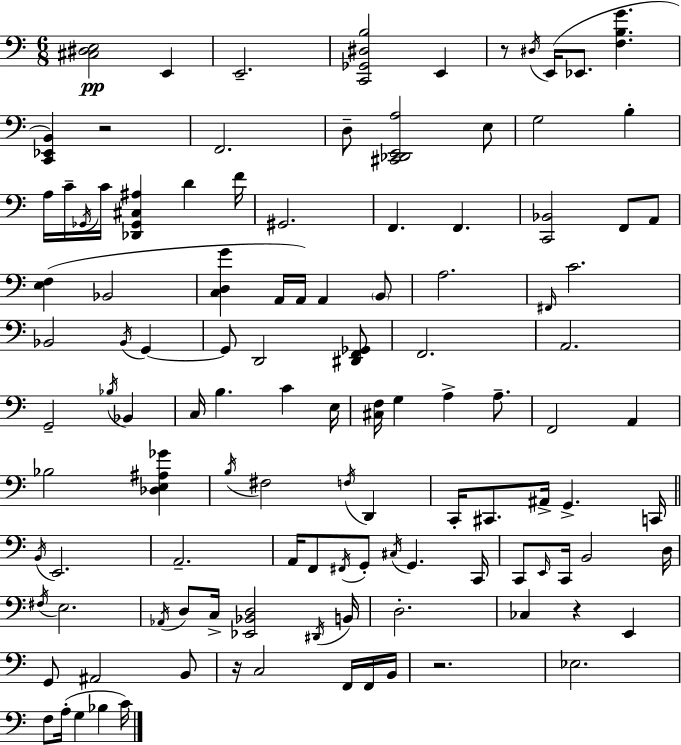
[C#3,D#3,E3]/h E2/q E2/h. [C2,Gb2,D#3,B3]/h E2/q R/e {D#3/s} E2/s Eb2/e. [F3,B3,G4]/q. [C2,Eb2,B2]/q R/h F2/h. D3/e [C#2,Db2,E2,A3]/h E3/e G3/h B3/q A3/s C4/s {Gb2/s} C4/s [Db2,Gb2,C#3,A#3]/q D4/q F4/s G#2/h. F2/q. F2/q. [C2,Bb2]/h F2/e A2/e [E3,F3]/q Bb2/h [C3,D3,G4]/q A2/s A2/s A2/q B2/e A3/h. {F#2/s} C4/h. Bb2/h {Bb2/s} G2/q G2/e D2/h [D#2,F2,Gb2]/e F2/h. A2/h. G2/h {Bb3/s} Bb2/q C3/s B3/q. C4/q E3/s [C#3,F3]/s G3/q A3/q A3/e. F2/h A2/q Bb3/h [Db3,E3,A#3,Gb4]/q {B3/s} F#3/h {F3/s} D2/q C2/s C#2/e. A#2/s G2/q. C2/s {B2/s} E2/h. A2/h. A2/s F2/e {F#2/s} G2/e {C#3/s} G2/q. C2/s C2/e {E2/s} C2/s B2/h D3/s {F#3/s} E3/h. {Ab2/s} D3/e C3/s [Eb2,Bb2,D3]/h {D#2/s} B2/s D3/h. Cb3/q R/q E2/q G2/e A#2/h B2/e R/s C3/h F2/s F2/s B2/s R/h. Eb3/h. F3/e A3/s G3/q Bb3/q C4/s